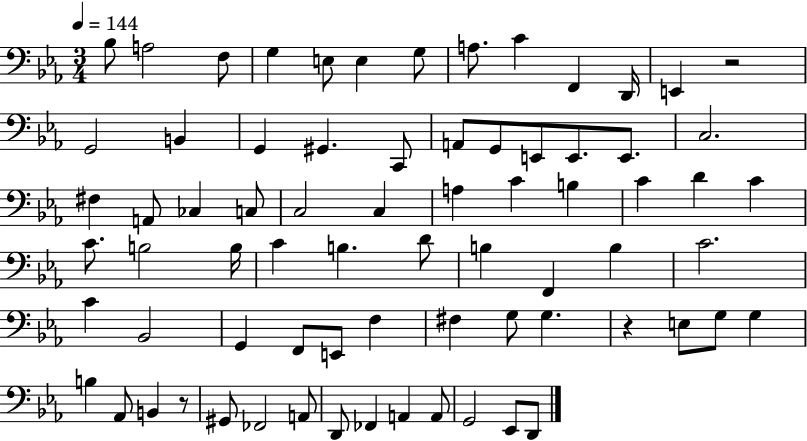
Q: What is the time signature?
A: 3/4